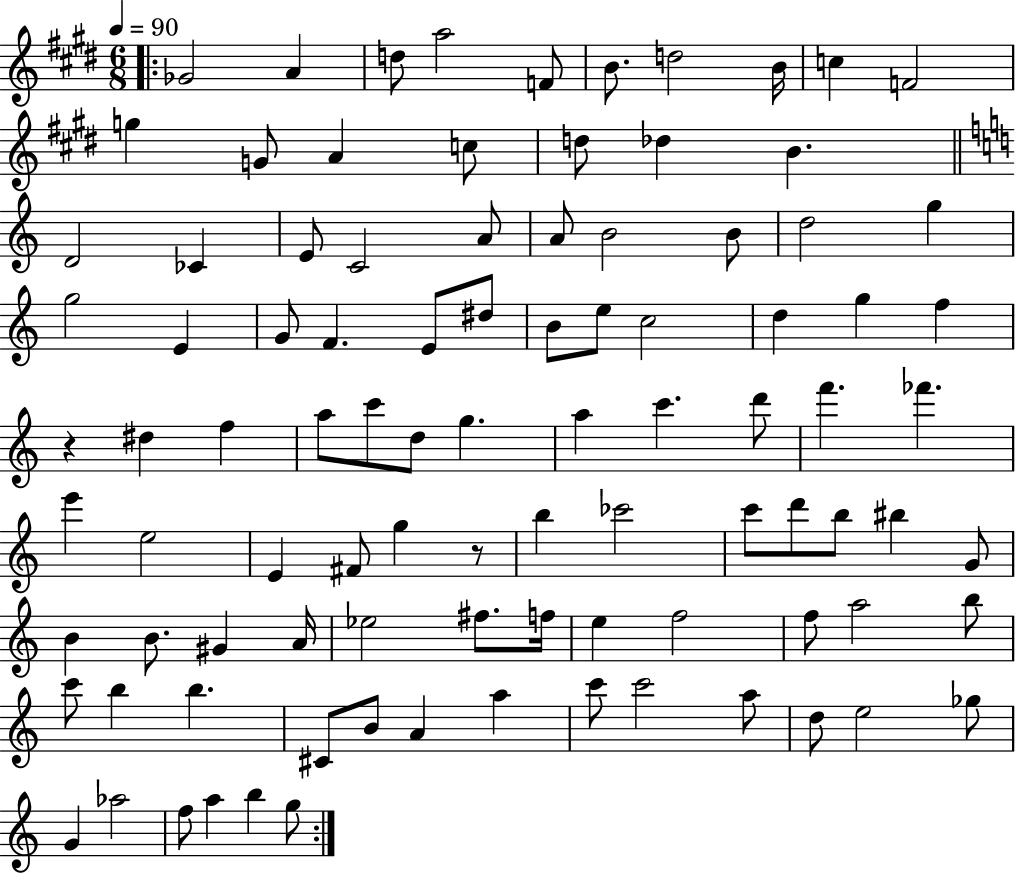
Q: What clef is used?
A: treble